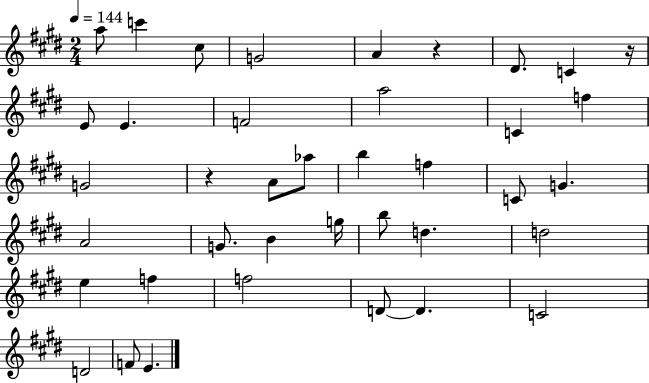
X:1
T:
M:2/4
L:1/8
Q:1/4=144
K:E
a =c'2 ^c | =G4 | A2 z2 | D3/2 =C2 z/2 |
E E3 | =F4 | a4 | =C2 =f2 |
=G4 | z2 A _a | b2 =f2 | =C =G3 |
A4 | =G3/2 B2 =g/2 | b =d3 | =d4 |
e2 =f2 | =f4 | =D- =D3 | =C4 |
=D4 | =F E3 |]